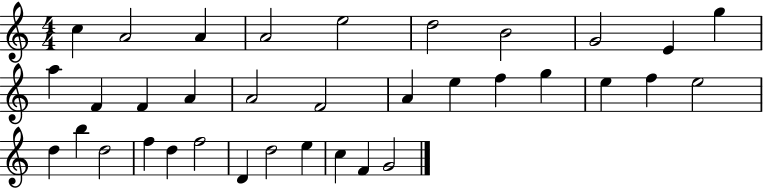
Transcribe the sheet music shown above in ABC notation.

X:1
T:
M:4/4
L:1/8
K:C
c2 A4 A2 | A4 e4 | d4 B4 | G4 E2 g2 |
a2 F2 F2 A2 | A4 F4 | A2 e2 f2 g2 | e2 f2 e4 |
d2 b2 d4 | f2 d2 f4 | D2 d4 e2 | c2 F2 G4 |]